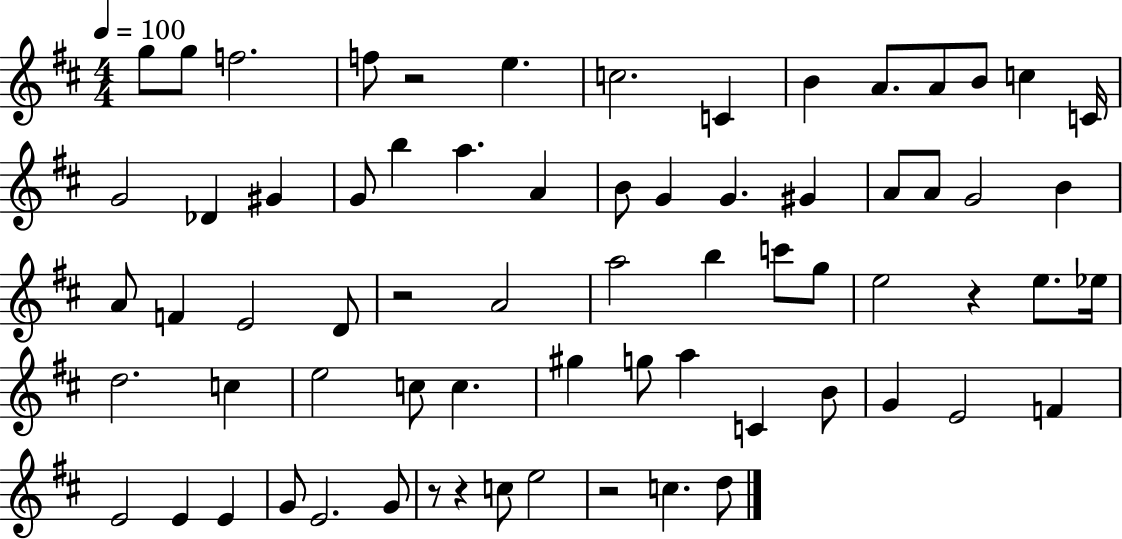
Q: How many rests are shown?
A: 6